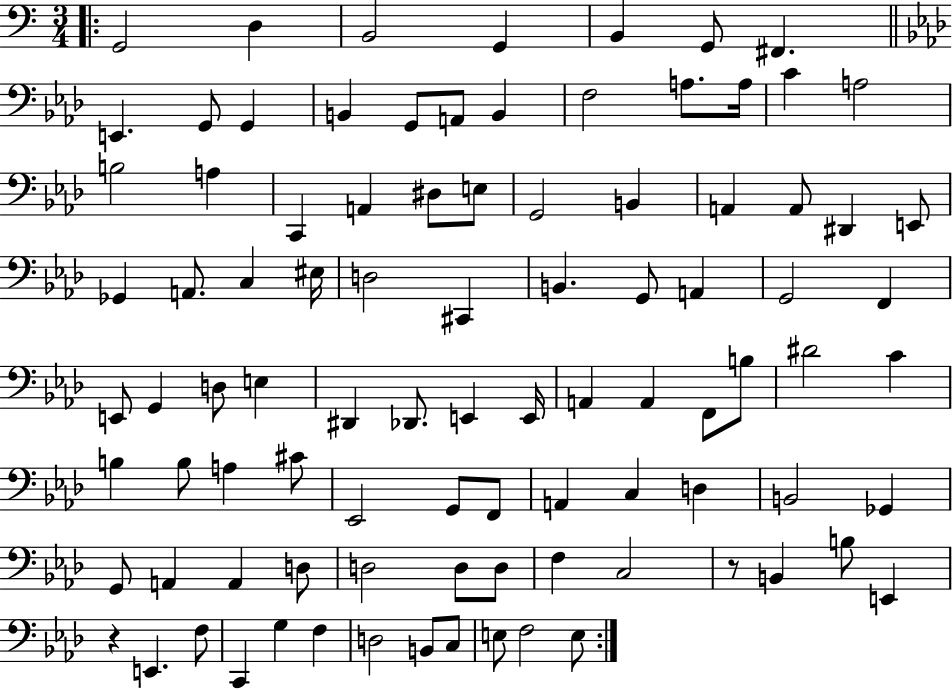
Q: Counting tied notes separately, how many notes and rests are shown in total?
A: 93